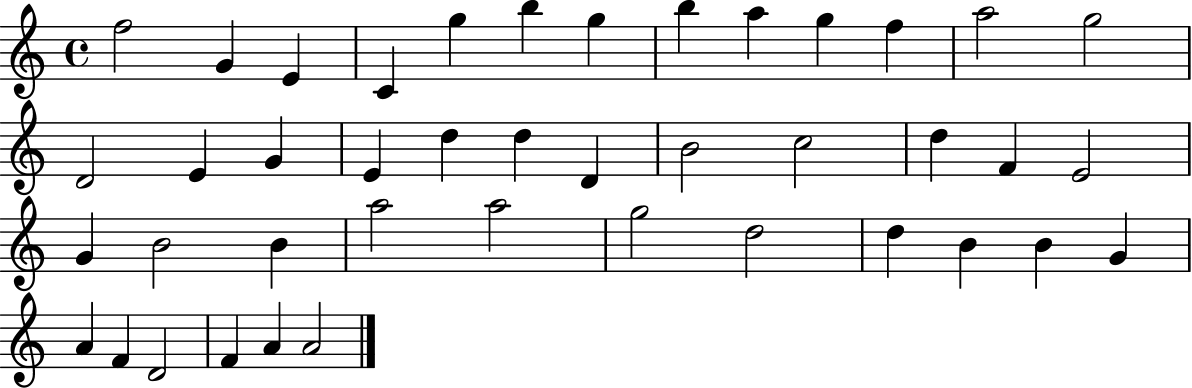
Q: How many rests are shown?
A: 0